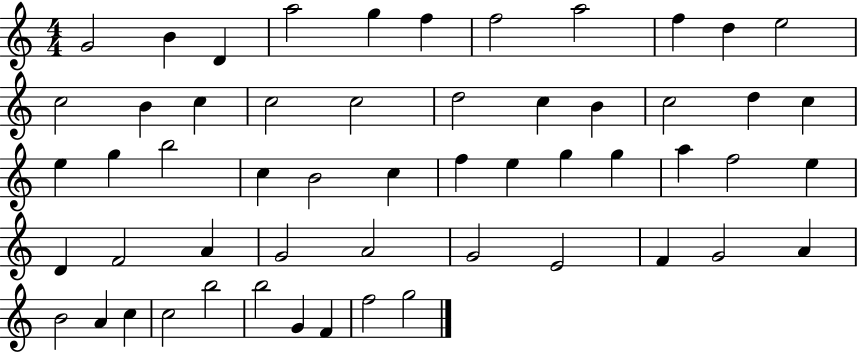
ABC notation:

X:1
T:
M:4/4
L:1/8
K:C
G4 B2 D2 | a4 g2 f2 | f4 a4 | f2 d2 e4 |
c4 B2 c2 | c4 c4 | d4 c2 B2 | c4 d2 c2 |
e2 g2 b4 | c2 B4 c2 | f2 e2 g2 g2 | a2 f4 e2 |
D2 F4 A2 | G4 A4 | G4 E4 | F2 G4 A2 |
B4 A2 c2 | c4 b4 | b4 G2 F2 | f4 g4 |]